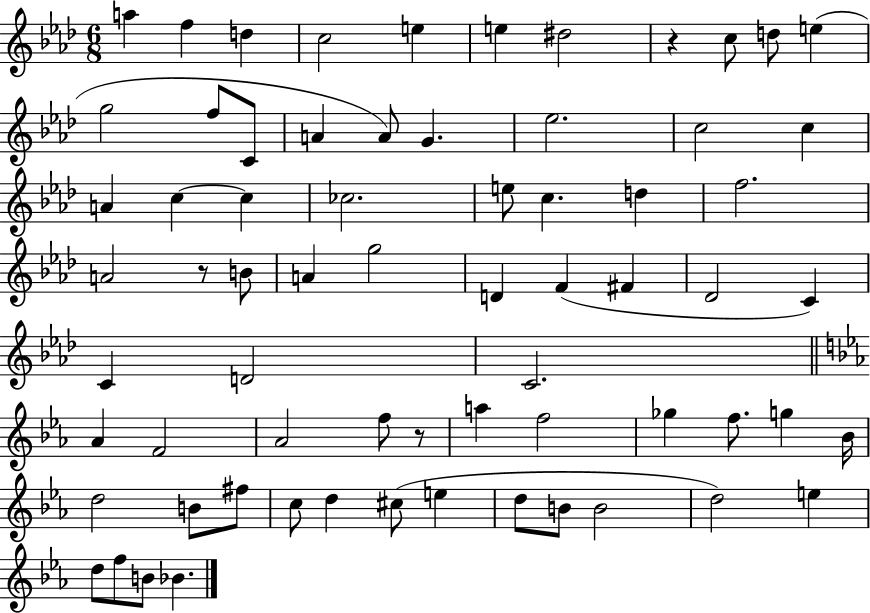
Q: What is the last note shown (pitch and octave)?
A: Bb4